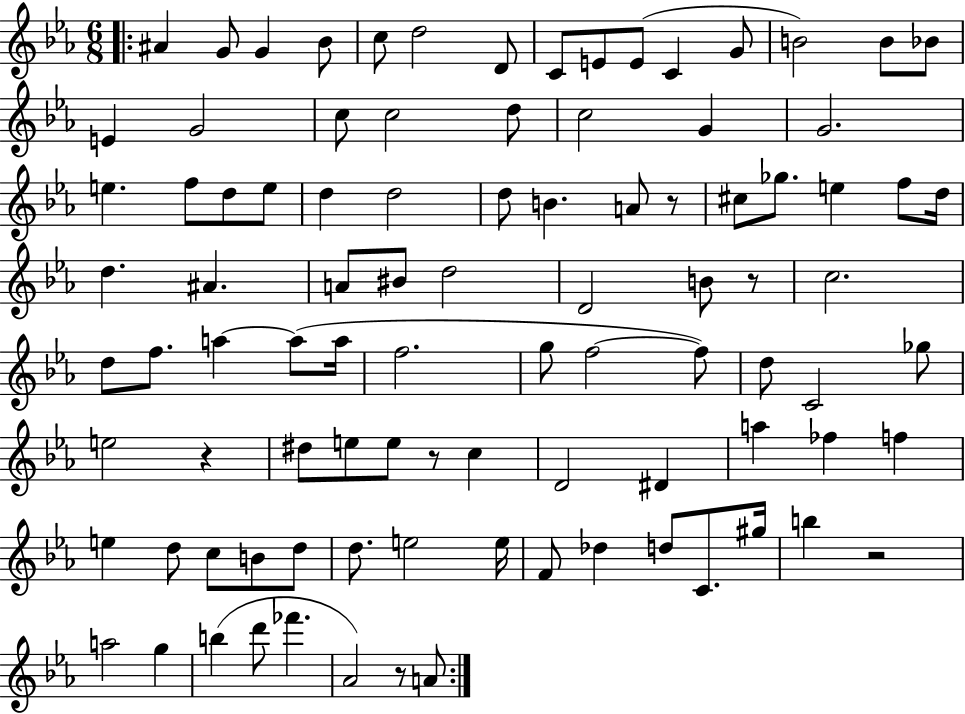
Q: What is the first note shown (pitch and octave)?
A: A#4